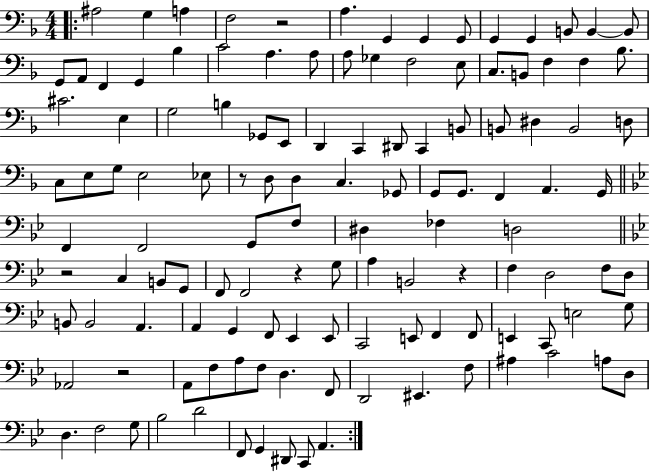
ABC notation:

X:1
T:
M:4/4
L:1/8
K:F clef=bass
|: ^A,4 G,2 =A,2 | F,4 z4 | A,3 G,,2 G,,2 G,, | G,,2 G,,2 =B,, =B,,2- =B,, |
G,, A,, F,,2 G,,2 B,2 | C4 A,3 A, | A, _G,2 F,4 E, | C,3/2 =B,, F,2 F,2 _B,3/2 |
^C6 E,2 | G,4 =B,2 _G,, E,, | D,,2 C,,2 ^D,, C,,2 =B,, | =B,, ^D,2 =B,,4 =D, |
C, E, G, E,4 _E, | z D, D,2 C,3 _G,, | G,, G,,3/2 F,,2 A,,3 G,,/2 ||
K:Bb clef=bass
F,,2 F,,4 G,, F, | ^D,2 _F,2 =D,4 ||
K:Gm clef=bass
z4 C,2 =B,, G,, | F,, F,,4 z2 G, | A,2 =B,,4 z2 | F,2 D,4 F, D, |
=B,, =B,,4 A,,3 | A,,2 G,,2 F,, E,,2 E,, | C,,4 =E,, F,,2 F,, | =E,,2 C,, =E,4 G, |
_A,,4 z4 | A,, F, A, F, D,3 F,, | D,,4 ^E,,3 F, | ^A,2 C4 =A, D, |
D,3 F,4 G, | B,4 D4 | F,, G,,2 ^D,, C,, A,,3 :|